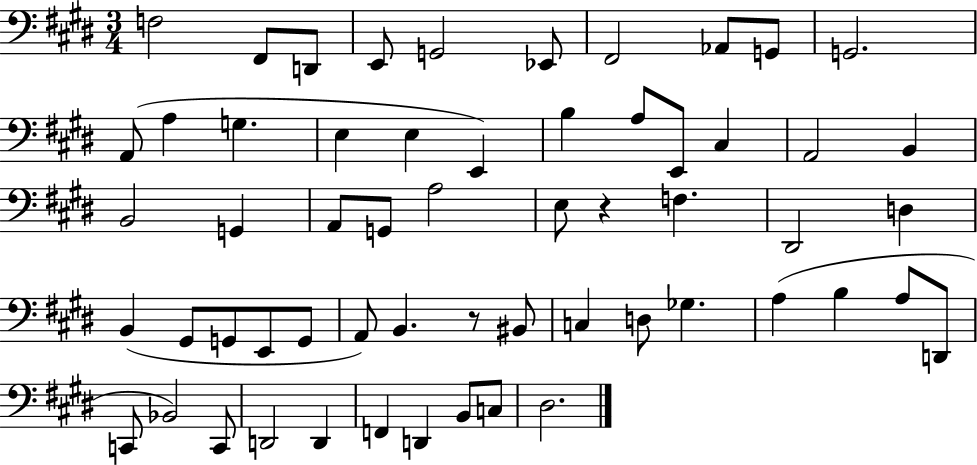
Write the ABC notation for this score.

X:1
T:
M:3/4
L:1/8
K:E clef=bass
=F,4 ^F,, =D,, | E,, =G,,4 _E,, | F,,4 _A,, =G,, | =G,,6 |
(A,, A,2 =G,3 | E,2 E,2 E,,2) | B,2 A, E,, C,2 | A,,4 B,,2 |
B,,4 =G,,2 | A,, =G,, A,4 | E, z2 =F,3 | D,,4 =D,2 |
(B,,2 G,, =G,, E,, =G,, | A,,) B,,3 z ^B,, | =C,2 =D, _G,3 | (A,2 B,2 A, =D,, |
=C,, _B,,4) =C,, | =D,,4 =D,,2 | =F,,2 =D,,2 B,, =C, | D,6 |]